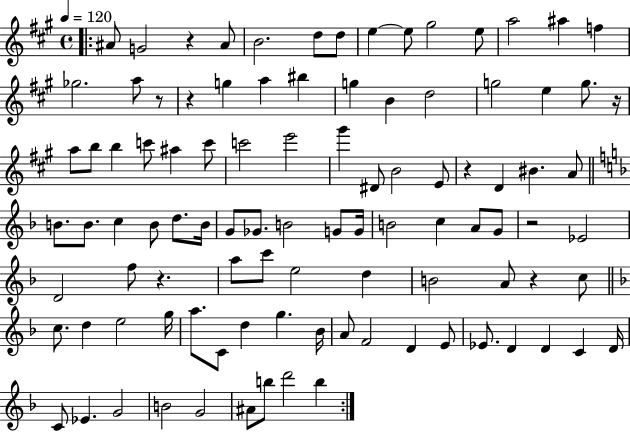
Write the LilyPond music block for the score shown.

{
  \clef treble
  \time 4/4
  \defaultTimeSignature
  \key a \major
  \tempo 4 = 120
  \repeat volta 2 { \bar ".|:" ais'8 g'2 r4 ais'8 | b'2. d''8 d''8 | e''4~ e''8 gis''2 e''8 | a''2 ais''4 f''4 | \break ges''2. a''8 r8 | r4 g''4 a''4 bis''4 | g''4 b'4 d''2 | g''2 e''4 g''8. r16 | \break a''8 b''8 b''4 c'''8 ais''4 c'''8 | c'''2 e'''2 | gis'''4 dis'8 b'2 e'8 | r4 d'4 bis'4. a'8 | \break \bar "||" \break \key d \minor b'8. b'8. c''4 b'8 d''8. b'16 | g'8 ges'8. b'2 g'8 g'16 | b'2 c''4 a'8 g'8 | r2 ees'2 | \break d'2 f''8 r4. | a''8 c'''8 e''2 d''4 | b'2 a'8 r4 c''8 | \bar "||" \break \key d \minor c''8. d''4 e''2 g''16 | a''8. c'8 d''4 g''4. bes'16 | a'8 f'2 d'4 e'8 | ees'8. d'4 d'4 c'4 d'16 | \break c'8 ees'4. g'2 | b'2 g'2 | ais'8 b''8 d'''2 b''4 | }
}